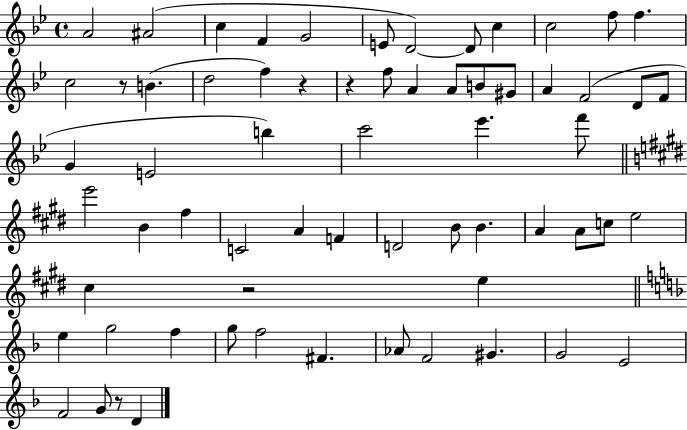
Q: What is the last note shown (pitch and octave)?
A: D4